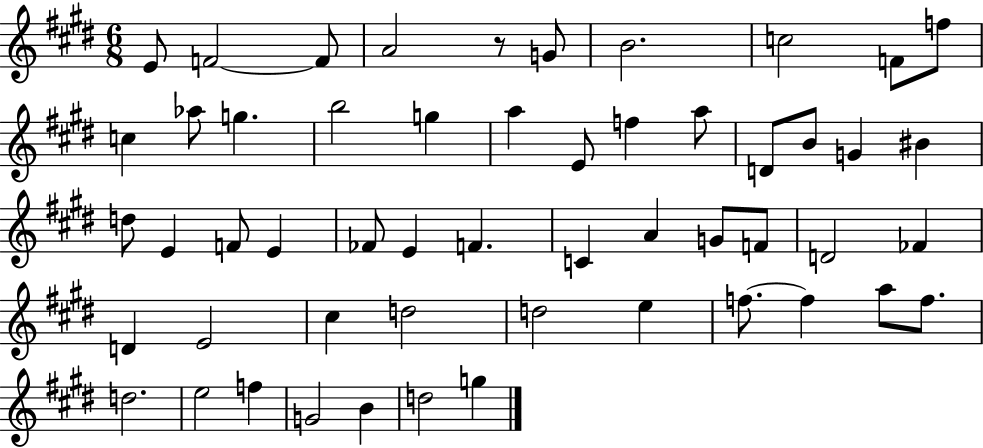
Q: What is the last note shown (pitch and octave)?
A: G5